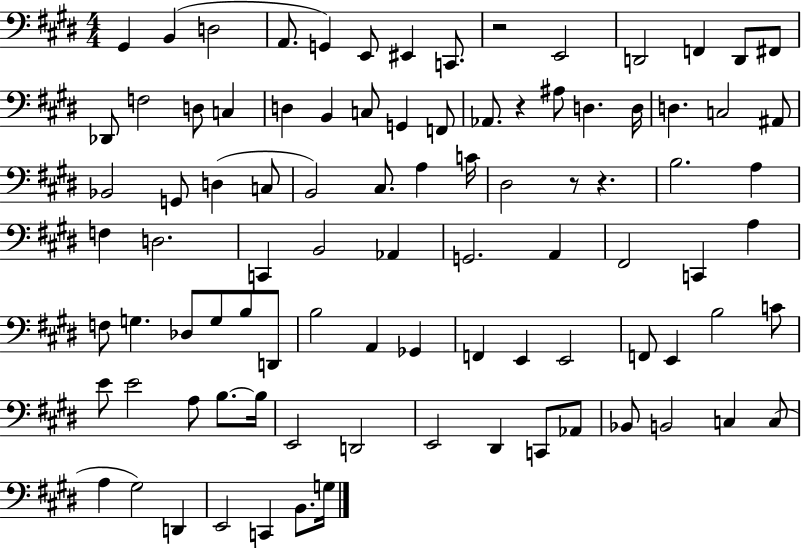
X:1
T:
M:4/4
L:1/8
K:E clef=bass
G,,2 (B,,2 =D,4 | A,,3/2 =G,,2) E,, ^E,,2 =C,,3/2 | z4 E,,4 | =D,,4 =F,,2 =D,, ^F,, |
_D,, =F,4 =D, =C,2 | =D,2 B,,2 =C, =G,,2 =F,, | _A,,3/2 z2 ^A, =D,3 =D,/2 | =D,3 =C,4 ^A,, |
_B,,4 =G,, (=D,2 =C, | B,,4) C,3/2 A,2 =C/2 | D,4 z z3 | B,6 A,2 |
=F,2 =D,6 | =C,,2 B,,4 _A,,2 | =G,,6 A,,2 | F,,4 =C,,2 A,2 |
=F, =G,3 _D, =G, B, =D,, | B,4 A,,2 _G,,2 | =F,,2 E,,2 E,,4 | =F,, E,,2 B,4 =C |
E E4 A, B,3/2- B,/2 | E,,4 =D,,4 | E,,4 D,,2 =C,, _A,, | _B,, =B,,4 =C,2 (=C, |
A,2 G,4) =D,,2 | E,,4 =C,,2 B,,3/2 =G,/2 |]